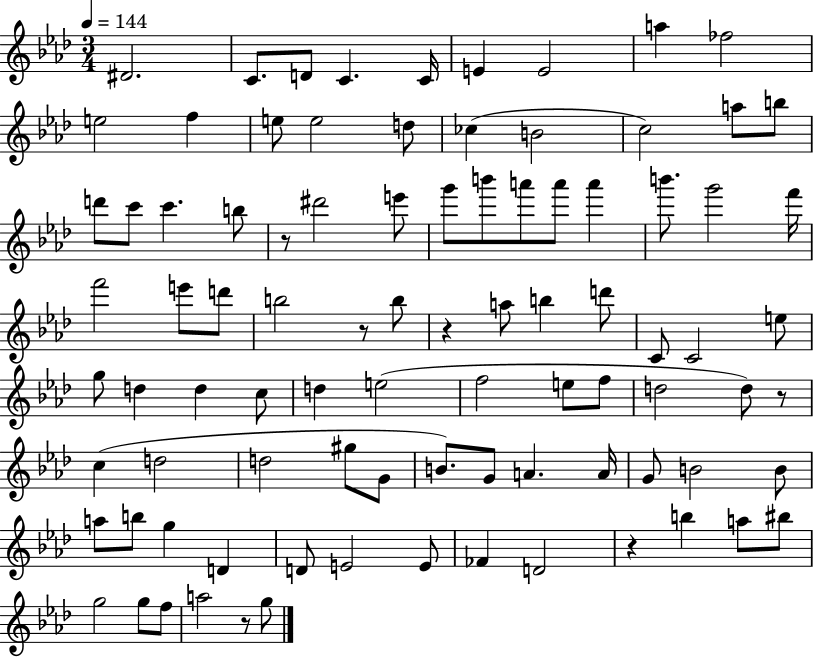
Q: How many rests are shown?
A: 6